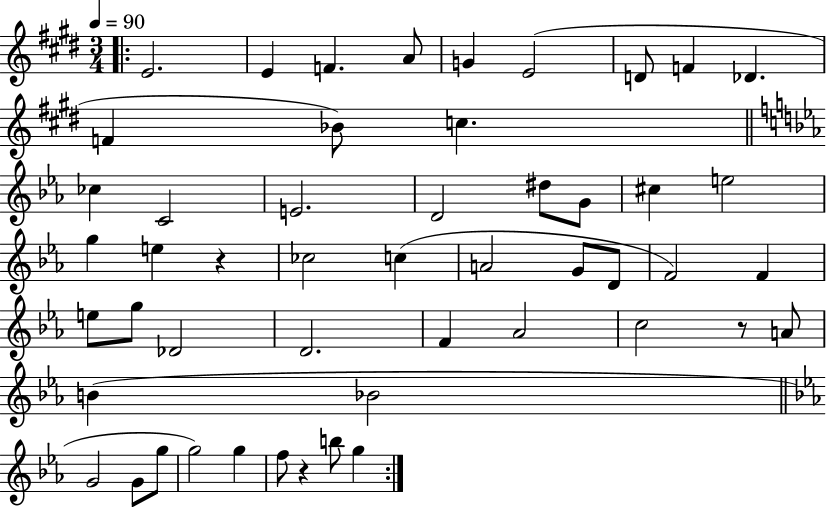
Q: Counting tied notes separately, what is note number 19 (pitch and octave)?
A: C#5